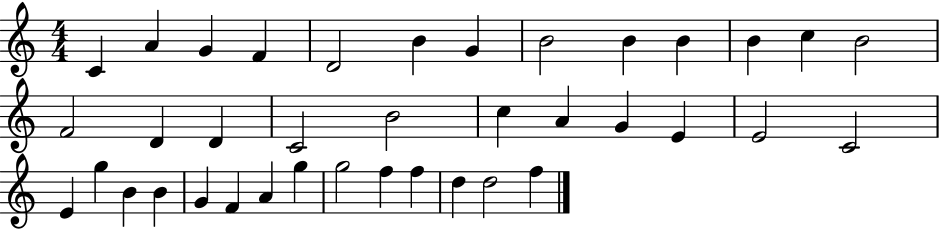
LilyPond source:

{
  \clef treble
  \numericTimeSignature
  \time 4/4
  \key c \major
  c'4 a'4 g'4 f'4 | d'2 b'4 g'4 | b'2 b'4 b'4 | b'4 c''4 b'2 | \break f'2 d'4 d'4 | c'2 b'2 | c''4 a'4 g'4 e'4 | e'2 c'2 | \break e'4 g''4 b'4 b'4 | g'4 f'4 a'4 g''4 | g''2 f''4 f''4 | d''4 d''2 f''4 | \break \bar "|."
}